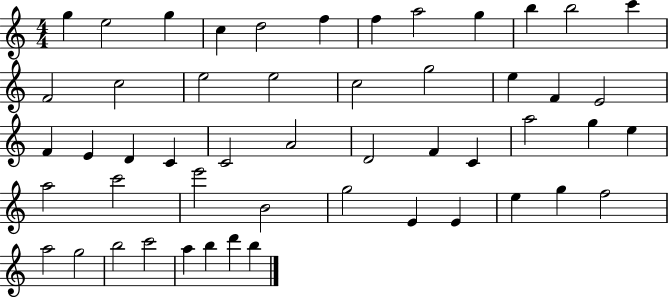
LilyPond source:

{
  \clef treble
  \numericTimeSignature
  \time 4/4
  \key c \major
  g''4 e''2 g''4 | c''4 d''2 f''4 | f''4 a''2 g''4 | b''4 b''2 c'''4 | \break f'2 c''2 | e''2 e''2 | c''2 g''2 | e''4 f'4 e'2 | \break f'4 e'4 d'4 c'4 | c'2 a'2 | d'2 f'4 c'4 | a''2 g''4 e''4 | \break a''2 c'''2 | e'''2 b'2 | g''2 e'4 e'4 | e''4 g''4 f''2 | \break a''2 g''2 | b''2 c'''2 | a''4 b''4 d'''4 b''4 | \bar "|."
}